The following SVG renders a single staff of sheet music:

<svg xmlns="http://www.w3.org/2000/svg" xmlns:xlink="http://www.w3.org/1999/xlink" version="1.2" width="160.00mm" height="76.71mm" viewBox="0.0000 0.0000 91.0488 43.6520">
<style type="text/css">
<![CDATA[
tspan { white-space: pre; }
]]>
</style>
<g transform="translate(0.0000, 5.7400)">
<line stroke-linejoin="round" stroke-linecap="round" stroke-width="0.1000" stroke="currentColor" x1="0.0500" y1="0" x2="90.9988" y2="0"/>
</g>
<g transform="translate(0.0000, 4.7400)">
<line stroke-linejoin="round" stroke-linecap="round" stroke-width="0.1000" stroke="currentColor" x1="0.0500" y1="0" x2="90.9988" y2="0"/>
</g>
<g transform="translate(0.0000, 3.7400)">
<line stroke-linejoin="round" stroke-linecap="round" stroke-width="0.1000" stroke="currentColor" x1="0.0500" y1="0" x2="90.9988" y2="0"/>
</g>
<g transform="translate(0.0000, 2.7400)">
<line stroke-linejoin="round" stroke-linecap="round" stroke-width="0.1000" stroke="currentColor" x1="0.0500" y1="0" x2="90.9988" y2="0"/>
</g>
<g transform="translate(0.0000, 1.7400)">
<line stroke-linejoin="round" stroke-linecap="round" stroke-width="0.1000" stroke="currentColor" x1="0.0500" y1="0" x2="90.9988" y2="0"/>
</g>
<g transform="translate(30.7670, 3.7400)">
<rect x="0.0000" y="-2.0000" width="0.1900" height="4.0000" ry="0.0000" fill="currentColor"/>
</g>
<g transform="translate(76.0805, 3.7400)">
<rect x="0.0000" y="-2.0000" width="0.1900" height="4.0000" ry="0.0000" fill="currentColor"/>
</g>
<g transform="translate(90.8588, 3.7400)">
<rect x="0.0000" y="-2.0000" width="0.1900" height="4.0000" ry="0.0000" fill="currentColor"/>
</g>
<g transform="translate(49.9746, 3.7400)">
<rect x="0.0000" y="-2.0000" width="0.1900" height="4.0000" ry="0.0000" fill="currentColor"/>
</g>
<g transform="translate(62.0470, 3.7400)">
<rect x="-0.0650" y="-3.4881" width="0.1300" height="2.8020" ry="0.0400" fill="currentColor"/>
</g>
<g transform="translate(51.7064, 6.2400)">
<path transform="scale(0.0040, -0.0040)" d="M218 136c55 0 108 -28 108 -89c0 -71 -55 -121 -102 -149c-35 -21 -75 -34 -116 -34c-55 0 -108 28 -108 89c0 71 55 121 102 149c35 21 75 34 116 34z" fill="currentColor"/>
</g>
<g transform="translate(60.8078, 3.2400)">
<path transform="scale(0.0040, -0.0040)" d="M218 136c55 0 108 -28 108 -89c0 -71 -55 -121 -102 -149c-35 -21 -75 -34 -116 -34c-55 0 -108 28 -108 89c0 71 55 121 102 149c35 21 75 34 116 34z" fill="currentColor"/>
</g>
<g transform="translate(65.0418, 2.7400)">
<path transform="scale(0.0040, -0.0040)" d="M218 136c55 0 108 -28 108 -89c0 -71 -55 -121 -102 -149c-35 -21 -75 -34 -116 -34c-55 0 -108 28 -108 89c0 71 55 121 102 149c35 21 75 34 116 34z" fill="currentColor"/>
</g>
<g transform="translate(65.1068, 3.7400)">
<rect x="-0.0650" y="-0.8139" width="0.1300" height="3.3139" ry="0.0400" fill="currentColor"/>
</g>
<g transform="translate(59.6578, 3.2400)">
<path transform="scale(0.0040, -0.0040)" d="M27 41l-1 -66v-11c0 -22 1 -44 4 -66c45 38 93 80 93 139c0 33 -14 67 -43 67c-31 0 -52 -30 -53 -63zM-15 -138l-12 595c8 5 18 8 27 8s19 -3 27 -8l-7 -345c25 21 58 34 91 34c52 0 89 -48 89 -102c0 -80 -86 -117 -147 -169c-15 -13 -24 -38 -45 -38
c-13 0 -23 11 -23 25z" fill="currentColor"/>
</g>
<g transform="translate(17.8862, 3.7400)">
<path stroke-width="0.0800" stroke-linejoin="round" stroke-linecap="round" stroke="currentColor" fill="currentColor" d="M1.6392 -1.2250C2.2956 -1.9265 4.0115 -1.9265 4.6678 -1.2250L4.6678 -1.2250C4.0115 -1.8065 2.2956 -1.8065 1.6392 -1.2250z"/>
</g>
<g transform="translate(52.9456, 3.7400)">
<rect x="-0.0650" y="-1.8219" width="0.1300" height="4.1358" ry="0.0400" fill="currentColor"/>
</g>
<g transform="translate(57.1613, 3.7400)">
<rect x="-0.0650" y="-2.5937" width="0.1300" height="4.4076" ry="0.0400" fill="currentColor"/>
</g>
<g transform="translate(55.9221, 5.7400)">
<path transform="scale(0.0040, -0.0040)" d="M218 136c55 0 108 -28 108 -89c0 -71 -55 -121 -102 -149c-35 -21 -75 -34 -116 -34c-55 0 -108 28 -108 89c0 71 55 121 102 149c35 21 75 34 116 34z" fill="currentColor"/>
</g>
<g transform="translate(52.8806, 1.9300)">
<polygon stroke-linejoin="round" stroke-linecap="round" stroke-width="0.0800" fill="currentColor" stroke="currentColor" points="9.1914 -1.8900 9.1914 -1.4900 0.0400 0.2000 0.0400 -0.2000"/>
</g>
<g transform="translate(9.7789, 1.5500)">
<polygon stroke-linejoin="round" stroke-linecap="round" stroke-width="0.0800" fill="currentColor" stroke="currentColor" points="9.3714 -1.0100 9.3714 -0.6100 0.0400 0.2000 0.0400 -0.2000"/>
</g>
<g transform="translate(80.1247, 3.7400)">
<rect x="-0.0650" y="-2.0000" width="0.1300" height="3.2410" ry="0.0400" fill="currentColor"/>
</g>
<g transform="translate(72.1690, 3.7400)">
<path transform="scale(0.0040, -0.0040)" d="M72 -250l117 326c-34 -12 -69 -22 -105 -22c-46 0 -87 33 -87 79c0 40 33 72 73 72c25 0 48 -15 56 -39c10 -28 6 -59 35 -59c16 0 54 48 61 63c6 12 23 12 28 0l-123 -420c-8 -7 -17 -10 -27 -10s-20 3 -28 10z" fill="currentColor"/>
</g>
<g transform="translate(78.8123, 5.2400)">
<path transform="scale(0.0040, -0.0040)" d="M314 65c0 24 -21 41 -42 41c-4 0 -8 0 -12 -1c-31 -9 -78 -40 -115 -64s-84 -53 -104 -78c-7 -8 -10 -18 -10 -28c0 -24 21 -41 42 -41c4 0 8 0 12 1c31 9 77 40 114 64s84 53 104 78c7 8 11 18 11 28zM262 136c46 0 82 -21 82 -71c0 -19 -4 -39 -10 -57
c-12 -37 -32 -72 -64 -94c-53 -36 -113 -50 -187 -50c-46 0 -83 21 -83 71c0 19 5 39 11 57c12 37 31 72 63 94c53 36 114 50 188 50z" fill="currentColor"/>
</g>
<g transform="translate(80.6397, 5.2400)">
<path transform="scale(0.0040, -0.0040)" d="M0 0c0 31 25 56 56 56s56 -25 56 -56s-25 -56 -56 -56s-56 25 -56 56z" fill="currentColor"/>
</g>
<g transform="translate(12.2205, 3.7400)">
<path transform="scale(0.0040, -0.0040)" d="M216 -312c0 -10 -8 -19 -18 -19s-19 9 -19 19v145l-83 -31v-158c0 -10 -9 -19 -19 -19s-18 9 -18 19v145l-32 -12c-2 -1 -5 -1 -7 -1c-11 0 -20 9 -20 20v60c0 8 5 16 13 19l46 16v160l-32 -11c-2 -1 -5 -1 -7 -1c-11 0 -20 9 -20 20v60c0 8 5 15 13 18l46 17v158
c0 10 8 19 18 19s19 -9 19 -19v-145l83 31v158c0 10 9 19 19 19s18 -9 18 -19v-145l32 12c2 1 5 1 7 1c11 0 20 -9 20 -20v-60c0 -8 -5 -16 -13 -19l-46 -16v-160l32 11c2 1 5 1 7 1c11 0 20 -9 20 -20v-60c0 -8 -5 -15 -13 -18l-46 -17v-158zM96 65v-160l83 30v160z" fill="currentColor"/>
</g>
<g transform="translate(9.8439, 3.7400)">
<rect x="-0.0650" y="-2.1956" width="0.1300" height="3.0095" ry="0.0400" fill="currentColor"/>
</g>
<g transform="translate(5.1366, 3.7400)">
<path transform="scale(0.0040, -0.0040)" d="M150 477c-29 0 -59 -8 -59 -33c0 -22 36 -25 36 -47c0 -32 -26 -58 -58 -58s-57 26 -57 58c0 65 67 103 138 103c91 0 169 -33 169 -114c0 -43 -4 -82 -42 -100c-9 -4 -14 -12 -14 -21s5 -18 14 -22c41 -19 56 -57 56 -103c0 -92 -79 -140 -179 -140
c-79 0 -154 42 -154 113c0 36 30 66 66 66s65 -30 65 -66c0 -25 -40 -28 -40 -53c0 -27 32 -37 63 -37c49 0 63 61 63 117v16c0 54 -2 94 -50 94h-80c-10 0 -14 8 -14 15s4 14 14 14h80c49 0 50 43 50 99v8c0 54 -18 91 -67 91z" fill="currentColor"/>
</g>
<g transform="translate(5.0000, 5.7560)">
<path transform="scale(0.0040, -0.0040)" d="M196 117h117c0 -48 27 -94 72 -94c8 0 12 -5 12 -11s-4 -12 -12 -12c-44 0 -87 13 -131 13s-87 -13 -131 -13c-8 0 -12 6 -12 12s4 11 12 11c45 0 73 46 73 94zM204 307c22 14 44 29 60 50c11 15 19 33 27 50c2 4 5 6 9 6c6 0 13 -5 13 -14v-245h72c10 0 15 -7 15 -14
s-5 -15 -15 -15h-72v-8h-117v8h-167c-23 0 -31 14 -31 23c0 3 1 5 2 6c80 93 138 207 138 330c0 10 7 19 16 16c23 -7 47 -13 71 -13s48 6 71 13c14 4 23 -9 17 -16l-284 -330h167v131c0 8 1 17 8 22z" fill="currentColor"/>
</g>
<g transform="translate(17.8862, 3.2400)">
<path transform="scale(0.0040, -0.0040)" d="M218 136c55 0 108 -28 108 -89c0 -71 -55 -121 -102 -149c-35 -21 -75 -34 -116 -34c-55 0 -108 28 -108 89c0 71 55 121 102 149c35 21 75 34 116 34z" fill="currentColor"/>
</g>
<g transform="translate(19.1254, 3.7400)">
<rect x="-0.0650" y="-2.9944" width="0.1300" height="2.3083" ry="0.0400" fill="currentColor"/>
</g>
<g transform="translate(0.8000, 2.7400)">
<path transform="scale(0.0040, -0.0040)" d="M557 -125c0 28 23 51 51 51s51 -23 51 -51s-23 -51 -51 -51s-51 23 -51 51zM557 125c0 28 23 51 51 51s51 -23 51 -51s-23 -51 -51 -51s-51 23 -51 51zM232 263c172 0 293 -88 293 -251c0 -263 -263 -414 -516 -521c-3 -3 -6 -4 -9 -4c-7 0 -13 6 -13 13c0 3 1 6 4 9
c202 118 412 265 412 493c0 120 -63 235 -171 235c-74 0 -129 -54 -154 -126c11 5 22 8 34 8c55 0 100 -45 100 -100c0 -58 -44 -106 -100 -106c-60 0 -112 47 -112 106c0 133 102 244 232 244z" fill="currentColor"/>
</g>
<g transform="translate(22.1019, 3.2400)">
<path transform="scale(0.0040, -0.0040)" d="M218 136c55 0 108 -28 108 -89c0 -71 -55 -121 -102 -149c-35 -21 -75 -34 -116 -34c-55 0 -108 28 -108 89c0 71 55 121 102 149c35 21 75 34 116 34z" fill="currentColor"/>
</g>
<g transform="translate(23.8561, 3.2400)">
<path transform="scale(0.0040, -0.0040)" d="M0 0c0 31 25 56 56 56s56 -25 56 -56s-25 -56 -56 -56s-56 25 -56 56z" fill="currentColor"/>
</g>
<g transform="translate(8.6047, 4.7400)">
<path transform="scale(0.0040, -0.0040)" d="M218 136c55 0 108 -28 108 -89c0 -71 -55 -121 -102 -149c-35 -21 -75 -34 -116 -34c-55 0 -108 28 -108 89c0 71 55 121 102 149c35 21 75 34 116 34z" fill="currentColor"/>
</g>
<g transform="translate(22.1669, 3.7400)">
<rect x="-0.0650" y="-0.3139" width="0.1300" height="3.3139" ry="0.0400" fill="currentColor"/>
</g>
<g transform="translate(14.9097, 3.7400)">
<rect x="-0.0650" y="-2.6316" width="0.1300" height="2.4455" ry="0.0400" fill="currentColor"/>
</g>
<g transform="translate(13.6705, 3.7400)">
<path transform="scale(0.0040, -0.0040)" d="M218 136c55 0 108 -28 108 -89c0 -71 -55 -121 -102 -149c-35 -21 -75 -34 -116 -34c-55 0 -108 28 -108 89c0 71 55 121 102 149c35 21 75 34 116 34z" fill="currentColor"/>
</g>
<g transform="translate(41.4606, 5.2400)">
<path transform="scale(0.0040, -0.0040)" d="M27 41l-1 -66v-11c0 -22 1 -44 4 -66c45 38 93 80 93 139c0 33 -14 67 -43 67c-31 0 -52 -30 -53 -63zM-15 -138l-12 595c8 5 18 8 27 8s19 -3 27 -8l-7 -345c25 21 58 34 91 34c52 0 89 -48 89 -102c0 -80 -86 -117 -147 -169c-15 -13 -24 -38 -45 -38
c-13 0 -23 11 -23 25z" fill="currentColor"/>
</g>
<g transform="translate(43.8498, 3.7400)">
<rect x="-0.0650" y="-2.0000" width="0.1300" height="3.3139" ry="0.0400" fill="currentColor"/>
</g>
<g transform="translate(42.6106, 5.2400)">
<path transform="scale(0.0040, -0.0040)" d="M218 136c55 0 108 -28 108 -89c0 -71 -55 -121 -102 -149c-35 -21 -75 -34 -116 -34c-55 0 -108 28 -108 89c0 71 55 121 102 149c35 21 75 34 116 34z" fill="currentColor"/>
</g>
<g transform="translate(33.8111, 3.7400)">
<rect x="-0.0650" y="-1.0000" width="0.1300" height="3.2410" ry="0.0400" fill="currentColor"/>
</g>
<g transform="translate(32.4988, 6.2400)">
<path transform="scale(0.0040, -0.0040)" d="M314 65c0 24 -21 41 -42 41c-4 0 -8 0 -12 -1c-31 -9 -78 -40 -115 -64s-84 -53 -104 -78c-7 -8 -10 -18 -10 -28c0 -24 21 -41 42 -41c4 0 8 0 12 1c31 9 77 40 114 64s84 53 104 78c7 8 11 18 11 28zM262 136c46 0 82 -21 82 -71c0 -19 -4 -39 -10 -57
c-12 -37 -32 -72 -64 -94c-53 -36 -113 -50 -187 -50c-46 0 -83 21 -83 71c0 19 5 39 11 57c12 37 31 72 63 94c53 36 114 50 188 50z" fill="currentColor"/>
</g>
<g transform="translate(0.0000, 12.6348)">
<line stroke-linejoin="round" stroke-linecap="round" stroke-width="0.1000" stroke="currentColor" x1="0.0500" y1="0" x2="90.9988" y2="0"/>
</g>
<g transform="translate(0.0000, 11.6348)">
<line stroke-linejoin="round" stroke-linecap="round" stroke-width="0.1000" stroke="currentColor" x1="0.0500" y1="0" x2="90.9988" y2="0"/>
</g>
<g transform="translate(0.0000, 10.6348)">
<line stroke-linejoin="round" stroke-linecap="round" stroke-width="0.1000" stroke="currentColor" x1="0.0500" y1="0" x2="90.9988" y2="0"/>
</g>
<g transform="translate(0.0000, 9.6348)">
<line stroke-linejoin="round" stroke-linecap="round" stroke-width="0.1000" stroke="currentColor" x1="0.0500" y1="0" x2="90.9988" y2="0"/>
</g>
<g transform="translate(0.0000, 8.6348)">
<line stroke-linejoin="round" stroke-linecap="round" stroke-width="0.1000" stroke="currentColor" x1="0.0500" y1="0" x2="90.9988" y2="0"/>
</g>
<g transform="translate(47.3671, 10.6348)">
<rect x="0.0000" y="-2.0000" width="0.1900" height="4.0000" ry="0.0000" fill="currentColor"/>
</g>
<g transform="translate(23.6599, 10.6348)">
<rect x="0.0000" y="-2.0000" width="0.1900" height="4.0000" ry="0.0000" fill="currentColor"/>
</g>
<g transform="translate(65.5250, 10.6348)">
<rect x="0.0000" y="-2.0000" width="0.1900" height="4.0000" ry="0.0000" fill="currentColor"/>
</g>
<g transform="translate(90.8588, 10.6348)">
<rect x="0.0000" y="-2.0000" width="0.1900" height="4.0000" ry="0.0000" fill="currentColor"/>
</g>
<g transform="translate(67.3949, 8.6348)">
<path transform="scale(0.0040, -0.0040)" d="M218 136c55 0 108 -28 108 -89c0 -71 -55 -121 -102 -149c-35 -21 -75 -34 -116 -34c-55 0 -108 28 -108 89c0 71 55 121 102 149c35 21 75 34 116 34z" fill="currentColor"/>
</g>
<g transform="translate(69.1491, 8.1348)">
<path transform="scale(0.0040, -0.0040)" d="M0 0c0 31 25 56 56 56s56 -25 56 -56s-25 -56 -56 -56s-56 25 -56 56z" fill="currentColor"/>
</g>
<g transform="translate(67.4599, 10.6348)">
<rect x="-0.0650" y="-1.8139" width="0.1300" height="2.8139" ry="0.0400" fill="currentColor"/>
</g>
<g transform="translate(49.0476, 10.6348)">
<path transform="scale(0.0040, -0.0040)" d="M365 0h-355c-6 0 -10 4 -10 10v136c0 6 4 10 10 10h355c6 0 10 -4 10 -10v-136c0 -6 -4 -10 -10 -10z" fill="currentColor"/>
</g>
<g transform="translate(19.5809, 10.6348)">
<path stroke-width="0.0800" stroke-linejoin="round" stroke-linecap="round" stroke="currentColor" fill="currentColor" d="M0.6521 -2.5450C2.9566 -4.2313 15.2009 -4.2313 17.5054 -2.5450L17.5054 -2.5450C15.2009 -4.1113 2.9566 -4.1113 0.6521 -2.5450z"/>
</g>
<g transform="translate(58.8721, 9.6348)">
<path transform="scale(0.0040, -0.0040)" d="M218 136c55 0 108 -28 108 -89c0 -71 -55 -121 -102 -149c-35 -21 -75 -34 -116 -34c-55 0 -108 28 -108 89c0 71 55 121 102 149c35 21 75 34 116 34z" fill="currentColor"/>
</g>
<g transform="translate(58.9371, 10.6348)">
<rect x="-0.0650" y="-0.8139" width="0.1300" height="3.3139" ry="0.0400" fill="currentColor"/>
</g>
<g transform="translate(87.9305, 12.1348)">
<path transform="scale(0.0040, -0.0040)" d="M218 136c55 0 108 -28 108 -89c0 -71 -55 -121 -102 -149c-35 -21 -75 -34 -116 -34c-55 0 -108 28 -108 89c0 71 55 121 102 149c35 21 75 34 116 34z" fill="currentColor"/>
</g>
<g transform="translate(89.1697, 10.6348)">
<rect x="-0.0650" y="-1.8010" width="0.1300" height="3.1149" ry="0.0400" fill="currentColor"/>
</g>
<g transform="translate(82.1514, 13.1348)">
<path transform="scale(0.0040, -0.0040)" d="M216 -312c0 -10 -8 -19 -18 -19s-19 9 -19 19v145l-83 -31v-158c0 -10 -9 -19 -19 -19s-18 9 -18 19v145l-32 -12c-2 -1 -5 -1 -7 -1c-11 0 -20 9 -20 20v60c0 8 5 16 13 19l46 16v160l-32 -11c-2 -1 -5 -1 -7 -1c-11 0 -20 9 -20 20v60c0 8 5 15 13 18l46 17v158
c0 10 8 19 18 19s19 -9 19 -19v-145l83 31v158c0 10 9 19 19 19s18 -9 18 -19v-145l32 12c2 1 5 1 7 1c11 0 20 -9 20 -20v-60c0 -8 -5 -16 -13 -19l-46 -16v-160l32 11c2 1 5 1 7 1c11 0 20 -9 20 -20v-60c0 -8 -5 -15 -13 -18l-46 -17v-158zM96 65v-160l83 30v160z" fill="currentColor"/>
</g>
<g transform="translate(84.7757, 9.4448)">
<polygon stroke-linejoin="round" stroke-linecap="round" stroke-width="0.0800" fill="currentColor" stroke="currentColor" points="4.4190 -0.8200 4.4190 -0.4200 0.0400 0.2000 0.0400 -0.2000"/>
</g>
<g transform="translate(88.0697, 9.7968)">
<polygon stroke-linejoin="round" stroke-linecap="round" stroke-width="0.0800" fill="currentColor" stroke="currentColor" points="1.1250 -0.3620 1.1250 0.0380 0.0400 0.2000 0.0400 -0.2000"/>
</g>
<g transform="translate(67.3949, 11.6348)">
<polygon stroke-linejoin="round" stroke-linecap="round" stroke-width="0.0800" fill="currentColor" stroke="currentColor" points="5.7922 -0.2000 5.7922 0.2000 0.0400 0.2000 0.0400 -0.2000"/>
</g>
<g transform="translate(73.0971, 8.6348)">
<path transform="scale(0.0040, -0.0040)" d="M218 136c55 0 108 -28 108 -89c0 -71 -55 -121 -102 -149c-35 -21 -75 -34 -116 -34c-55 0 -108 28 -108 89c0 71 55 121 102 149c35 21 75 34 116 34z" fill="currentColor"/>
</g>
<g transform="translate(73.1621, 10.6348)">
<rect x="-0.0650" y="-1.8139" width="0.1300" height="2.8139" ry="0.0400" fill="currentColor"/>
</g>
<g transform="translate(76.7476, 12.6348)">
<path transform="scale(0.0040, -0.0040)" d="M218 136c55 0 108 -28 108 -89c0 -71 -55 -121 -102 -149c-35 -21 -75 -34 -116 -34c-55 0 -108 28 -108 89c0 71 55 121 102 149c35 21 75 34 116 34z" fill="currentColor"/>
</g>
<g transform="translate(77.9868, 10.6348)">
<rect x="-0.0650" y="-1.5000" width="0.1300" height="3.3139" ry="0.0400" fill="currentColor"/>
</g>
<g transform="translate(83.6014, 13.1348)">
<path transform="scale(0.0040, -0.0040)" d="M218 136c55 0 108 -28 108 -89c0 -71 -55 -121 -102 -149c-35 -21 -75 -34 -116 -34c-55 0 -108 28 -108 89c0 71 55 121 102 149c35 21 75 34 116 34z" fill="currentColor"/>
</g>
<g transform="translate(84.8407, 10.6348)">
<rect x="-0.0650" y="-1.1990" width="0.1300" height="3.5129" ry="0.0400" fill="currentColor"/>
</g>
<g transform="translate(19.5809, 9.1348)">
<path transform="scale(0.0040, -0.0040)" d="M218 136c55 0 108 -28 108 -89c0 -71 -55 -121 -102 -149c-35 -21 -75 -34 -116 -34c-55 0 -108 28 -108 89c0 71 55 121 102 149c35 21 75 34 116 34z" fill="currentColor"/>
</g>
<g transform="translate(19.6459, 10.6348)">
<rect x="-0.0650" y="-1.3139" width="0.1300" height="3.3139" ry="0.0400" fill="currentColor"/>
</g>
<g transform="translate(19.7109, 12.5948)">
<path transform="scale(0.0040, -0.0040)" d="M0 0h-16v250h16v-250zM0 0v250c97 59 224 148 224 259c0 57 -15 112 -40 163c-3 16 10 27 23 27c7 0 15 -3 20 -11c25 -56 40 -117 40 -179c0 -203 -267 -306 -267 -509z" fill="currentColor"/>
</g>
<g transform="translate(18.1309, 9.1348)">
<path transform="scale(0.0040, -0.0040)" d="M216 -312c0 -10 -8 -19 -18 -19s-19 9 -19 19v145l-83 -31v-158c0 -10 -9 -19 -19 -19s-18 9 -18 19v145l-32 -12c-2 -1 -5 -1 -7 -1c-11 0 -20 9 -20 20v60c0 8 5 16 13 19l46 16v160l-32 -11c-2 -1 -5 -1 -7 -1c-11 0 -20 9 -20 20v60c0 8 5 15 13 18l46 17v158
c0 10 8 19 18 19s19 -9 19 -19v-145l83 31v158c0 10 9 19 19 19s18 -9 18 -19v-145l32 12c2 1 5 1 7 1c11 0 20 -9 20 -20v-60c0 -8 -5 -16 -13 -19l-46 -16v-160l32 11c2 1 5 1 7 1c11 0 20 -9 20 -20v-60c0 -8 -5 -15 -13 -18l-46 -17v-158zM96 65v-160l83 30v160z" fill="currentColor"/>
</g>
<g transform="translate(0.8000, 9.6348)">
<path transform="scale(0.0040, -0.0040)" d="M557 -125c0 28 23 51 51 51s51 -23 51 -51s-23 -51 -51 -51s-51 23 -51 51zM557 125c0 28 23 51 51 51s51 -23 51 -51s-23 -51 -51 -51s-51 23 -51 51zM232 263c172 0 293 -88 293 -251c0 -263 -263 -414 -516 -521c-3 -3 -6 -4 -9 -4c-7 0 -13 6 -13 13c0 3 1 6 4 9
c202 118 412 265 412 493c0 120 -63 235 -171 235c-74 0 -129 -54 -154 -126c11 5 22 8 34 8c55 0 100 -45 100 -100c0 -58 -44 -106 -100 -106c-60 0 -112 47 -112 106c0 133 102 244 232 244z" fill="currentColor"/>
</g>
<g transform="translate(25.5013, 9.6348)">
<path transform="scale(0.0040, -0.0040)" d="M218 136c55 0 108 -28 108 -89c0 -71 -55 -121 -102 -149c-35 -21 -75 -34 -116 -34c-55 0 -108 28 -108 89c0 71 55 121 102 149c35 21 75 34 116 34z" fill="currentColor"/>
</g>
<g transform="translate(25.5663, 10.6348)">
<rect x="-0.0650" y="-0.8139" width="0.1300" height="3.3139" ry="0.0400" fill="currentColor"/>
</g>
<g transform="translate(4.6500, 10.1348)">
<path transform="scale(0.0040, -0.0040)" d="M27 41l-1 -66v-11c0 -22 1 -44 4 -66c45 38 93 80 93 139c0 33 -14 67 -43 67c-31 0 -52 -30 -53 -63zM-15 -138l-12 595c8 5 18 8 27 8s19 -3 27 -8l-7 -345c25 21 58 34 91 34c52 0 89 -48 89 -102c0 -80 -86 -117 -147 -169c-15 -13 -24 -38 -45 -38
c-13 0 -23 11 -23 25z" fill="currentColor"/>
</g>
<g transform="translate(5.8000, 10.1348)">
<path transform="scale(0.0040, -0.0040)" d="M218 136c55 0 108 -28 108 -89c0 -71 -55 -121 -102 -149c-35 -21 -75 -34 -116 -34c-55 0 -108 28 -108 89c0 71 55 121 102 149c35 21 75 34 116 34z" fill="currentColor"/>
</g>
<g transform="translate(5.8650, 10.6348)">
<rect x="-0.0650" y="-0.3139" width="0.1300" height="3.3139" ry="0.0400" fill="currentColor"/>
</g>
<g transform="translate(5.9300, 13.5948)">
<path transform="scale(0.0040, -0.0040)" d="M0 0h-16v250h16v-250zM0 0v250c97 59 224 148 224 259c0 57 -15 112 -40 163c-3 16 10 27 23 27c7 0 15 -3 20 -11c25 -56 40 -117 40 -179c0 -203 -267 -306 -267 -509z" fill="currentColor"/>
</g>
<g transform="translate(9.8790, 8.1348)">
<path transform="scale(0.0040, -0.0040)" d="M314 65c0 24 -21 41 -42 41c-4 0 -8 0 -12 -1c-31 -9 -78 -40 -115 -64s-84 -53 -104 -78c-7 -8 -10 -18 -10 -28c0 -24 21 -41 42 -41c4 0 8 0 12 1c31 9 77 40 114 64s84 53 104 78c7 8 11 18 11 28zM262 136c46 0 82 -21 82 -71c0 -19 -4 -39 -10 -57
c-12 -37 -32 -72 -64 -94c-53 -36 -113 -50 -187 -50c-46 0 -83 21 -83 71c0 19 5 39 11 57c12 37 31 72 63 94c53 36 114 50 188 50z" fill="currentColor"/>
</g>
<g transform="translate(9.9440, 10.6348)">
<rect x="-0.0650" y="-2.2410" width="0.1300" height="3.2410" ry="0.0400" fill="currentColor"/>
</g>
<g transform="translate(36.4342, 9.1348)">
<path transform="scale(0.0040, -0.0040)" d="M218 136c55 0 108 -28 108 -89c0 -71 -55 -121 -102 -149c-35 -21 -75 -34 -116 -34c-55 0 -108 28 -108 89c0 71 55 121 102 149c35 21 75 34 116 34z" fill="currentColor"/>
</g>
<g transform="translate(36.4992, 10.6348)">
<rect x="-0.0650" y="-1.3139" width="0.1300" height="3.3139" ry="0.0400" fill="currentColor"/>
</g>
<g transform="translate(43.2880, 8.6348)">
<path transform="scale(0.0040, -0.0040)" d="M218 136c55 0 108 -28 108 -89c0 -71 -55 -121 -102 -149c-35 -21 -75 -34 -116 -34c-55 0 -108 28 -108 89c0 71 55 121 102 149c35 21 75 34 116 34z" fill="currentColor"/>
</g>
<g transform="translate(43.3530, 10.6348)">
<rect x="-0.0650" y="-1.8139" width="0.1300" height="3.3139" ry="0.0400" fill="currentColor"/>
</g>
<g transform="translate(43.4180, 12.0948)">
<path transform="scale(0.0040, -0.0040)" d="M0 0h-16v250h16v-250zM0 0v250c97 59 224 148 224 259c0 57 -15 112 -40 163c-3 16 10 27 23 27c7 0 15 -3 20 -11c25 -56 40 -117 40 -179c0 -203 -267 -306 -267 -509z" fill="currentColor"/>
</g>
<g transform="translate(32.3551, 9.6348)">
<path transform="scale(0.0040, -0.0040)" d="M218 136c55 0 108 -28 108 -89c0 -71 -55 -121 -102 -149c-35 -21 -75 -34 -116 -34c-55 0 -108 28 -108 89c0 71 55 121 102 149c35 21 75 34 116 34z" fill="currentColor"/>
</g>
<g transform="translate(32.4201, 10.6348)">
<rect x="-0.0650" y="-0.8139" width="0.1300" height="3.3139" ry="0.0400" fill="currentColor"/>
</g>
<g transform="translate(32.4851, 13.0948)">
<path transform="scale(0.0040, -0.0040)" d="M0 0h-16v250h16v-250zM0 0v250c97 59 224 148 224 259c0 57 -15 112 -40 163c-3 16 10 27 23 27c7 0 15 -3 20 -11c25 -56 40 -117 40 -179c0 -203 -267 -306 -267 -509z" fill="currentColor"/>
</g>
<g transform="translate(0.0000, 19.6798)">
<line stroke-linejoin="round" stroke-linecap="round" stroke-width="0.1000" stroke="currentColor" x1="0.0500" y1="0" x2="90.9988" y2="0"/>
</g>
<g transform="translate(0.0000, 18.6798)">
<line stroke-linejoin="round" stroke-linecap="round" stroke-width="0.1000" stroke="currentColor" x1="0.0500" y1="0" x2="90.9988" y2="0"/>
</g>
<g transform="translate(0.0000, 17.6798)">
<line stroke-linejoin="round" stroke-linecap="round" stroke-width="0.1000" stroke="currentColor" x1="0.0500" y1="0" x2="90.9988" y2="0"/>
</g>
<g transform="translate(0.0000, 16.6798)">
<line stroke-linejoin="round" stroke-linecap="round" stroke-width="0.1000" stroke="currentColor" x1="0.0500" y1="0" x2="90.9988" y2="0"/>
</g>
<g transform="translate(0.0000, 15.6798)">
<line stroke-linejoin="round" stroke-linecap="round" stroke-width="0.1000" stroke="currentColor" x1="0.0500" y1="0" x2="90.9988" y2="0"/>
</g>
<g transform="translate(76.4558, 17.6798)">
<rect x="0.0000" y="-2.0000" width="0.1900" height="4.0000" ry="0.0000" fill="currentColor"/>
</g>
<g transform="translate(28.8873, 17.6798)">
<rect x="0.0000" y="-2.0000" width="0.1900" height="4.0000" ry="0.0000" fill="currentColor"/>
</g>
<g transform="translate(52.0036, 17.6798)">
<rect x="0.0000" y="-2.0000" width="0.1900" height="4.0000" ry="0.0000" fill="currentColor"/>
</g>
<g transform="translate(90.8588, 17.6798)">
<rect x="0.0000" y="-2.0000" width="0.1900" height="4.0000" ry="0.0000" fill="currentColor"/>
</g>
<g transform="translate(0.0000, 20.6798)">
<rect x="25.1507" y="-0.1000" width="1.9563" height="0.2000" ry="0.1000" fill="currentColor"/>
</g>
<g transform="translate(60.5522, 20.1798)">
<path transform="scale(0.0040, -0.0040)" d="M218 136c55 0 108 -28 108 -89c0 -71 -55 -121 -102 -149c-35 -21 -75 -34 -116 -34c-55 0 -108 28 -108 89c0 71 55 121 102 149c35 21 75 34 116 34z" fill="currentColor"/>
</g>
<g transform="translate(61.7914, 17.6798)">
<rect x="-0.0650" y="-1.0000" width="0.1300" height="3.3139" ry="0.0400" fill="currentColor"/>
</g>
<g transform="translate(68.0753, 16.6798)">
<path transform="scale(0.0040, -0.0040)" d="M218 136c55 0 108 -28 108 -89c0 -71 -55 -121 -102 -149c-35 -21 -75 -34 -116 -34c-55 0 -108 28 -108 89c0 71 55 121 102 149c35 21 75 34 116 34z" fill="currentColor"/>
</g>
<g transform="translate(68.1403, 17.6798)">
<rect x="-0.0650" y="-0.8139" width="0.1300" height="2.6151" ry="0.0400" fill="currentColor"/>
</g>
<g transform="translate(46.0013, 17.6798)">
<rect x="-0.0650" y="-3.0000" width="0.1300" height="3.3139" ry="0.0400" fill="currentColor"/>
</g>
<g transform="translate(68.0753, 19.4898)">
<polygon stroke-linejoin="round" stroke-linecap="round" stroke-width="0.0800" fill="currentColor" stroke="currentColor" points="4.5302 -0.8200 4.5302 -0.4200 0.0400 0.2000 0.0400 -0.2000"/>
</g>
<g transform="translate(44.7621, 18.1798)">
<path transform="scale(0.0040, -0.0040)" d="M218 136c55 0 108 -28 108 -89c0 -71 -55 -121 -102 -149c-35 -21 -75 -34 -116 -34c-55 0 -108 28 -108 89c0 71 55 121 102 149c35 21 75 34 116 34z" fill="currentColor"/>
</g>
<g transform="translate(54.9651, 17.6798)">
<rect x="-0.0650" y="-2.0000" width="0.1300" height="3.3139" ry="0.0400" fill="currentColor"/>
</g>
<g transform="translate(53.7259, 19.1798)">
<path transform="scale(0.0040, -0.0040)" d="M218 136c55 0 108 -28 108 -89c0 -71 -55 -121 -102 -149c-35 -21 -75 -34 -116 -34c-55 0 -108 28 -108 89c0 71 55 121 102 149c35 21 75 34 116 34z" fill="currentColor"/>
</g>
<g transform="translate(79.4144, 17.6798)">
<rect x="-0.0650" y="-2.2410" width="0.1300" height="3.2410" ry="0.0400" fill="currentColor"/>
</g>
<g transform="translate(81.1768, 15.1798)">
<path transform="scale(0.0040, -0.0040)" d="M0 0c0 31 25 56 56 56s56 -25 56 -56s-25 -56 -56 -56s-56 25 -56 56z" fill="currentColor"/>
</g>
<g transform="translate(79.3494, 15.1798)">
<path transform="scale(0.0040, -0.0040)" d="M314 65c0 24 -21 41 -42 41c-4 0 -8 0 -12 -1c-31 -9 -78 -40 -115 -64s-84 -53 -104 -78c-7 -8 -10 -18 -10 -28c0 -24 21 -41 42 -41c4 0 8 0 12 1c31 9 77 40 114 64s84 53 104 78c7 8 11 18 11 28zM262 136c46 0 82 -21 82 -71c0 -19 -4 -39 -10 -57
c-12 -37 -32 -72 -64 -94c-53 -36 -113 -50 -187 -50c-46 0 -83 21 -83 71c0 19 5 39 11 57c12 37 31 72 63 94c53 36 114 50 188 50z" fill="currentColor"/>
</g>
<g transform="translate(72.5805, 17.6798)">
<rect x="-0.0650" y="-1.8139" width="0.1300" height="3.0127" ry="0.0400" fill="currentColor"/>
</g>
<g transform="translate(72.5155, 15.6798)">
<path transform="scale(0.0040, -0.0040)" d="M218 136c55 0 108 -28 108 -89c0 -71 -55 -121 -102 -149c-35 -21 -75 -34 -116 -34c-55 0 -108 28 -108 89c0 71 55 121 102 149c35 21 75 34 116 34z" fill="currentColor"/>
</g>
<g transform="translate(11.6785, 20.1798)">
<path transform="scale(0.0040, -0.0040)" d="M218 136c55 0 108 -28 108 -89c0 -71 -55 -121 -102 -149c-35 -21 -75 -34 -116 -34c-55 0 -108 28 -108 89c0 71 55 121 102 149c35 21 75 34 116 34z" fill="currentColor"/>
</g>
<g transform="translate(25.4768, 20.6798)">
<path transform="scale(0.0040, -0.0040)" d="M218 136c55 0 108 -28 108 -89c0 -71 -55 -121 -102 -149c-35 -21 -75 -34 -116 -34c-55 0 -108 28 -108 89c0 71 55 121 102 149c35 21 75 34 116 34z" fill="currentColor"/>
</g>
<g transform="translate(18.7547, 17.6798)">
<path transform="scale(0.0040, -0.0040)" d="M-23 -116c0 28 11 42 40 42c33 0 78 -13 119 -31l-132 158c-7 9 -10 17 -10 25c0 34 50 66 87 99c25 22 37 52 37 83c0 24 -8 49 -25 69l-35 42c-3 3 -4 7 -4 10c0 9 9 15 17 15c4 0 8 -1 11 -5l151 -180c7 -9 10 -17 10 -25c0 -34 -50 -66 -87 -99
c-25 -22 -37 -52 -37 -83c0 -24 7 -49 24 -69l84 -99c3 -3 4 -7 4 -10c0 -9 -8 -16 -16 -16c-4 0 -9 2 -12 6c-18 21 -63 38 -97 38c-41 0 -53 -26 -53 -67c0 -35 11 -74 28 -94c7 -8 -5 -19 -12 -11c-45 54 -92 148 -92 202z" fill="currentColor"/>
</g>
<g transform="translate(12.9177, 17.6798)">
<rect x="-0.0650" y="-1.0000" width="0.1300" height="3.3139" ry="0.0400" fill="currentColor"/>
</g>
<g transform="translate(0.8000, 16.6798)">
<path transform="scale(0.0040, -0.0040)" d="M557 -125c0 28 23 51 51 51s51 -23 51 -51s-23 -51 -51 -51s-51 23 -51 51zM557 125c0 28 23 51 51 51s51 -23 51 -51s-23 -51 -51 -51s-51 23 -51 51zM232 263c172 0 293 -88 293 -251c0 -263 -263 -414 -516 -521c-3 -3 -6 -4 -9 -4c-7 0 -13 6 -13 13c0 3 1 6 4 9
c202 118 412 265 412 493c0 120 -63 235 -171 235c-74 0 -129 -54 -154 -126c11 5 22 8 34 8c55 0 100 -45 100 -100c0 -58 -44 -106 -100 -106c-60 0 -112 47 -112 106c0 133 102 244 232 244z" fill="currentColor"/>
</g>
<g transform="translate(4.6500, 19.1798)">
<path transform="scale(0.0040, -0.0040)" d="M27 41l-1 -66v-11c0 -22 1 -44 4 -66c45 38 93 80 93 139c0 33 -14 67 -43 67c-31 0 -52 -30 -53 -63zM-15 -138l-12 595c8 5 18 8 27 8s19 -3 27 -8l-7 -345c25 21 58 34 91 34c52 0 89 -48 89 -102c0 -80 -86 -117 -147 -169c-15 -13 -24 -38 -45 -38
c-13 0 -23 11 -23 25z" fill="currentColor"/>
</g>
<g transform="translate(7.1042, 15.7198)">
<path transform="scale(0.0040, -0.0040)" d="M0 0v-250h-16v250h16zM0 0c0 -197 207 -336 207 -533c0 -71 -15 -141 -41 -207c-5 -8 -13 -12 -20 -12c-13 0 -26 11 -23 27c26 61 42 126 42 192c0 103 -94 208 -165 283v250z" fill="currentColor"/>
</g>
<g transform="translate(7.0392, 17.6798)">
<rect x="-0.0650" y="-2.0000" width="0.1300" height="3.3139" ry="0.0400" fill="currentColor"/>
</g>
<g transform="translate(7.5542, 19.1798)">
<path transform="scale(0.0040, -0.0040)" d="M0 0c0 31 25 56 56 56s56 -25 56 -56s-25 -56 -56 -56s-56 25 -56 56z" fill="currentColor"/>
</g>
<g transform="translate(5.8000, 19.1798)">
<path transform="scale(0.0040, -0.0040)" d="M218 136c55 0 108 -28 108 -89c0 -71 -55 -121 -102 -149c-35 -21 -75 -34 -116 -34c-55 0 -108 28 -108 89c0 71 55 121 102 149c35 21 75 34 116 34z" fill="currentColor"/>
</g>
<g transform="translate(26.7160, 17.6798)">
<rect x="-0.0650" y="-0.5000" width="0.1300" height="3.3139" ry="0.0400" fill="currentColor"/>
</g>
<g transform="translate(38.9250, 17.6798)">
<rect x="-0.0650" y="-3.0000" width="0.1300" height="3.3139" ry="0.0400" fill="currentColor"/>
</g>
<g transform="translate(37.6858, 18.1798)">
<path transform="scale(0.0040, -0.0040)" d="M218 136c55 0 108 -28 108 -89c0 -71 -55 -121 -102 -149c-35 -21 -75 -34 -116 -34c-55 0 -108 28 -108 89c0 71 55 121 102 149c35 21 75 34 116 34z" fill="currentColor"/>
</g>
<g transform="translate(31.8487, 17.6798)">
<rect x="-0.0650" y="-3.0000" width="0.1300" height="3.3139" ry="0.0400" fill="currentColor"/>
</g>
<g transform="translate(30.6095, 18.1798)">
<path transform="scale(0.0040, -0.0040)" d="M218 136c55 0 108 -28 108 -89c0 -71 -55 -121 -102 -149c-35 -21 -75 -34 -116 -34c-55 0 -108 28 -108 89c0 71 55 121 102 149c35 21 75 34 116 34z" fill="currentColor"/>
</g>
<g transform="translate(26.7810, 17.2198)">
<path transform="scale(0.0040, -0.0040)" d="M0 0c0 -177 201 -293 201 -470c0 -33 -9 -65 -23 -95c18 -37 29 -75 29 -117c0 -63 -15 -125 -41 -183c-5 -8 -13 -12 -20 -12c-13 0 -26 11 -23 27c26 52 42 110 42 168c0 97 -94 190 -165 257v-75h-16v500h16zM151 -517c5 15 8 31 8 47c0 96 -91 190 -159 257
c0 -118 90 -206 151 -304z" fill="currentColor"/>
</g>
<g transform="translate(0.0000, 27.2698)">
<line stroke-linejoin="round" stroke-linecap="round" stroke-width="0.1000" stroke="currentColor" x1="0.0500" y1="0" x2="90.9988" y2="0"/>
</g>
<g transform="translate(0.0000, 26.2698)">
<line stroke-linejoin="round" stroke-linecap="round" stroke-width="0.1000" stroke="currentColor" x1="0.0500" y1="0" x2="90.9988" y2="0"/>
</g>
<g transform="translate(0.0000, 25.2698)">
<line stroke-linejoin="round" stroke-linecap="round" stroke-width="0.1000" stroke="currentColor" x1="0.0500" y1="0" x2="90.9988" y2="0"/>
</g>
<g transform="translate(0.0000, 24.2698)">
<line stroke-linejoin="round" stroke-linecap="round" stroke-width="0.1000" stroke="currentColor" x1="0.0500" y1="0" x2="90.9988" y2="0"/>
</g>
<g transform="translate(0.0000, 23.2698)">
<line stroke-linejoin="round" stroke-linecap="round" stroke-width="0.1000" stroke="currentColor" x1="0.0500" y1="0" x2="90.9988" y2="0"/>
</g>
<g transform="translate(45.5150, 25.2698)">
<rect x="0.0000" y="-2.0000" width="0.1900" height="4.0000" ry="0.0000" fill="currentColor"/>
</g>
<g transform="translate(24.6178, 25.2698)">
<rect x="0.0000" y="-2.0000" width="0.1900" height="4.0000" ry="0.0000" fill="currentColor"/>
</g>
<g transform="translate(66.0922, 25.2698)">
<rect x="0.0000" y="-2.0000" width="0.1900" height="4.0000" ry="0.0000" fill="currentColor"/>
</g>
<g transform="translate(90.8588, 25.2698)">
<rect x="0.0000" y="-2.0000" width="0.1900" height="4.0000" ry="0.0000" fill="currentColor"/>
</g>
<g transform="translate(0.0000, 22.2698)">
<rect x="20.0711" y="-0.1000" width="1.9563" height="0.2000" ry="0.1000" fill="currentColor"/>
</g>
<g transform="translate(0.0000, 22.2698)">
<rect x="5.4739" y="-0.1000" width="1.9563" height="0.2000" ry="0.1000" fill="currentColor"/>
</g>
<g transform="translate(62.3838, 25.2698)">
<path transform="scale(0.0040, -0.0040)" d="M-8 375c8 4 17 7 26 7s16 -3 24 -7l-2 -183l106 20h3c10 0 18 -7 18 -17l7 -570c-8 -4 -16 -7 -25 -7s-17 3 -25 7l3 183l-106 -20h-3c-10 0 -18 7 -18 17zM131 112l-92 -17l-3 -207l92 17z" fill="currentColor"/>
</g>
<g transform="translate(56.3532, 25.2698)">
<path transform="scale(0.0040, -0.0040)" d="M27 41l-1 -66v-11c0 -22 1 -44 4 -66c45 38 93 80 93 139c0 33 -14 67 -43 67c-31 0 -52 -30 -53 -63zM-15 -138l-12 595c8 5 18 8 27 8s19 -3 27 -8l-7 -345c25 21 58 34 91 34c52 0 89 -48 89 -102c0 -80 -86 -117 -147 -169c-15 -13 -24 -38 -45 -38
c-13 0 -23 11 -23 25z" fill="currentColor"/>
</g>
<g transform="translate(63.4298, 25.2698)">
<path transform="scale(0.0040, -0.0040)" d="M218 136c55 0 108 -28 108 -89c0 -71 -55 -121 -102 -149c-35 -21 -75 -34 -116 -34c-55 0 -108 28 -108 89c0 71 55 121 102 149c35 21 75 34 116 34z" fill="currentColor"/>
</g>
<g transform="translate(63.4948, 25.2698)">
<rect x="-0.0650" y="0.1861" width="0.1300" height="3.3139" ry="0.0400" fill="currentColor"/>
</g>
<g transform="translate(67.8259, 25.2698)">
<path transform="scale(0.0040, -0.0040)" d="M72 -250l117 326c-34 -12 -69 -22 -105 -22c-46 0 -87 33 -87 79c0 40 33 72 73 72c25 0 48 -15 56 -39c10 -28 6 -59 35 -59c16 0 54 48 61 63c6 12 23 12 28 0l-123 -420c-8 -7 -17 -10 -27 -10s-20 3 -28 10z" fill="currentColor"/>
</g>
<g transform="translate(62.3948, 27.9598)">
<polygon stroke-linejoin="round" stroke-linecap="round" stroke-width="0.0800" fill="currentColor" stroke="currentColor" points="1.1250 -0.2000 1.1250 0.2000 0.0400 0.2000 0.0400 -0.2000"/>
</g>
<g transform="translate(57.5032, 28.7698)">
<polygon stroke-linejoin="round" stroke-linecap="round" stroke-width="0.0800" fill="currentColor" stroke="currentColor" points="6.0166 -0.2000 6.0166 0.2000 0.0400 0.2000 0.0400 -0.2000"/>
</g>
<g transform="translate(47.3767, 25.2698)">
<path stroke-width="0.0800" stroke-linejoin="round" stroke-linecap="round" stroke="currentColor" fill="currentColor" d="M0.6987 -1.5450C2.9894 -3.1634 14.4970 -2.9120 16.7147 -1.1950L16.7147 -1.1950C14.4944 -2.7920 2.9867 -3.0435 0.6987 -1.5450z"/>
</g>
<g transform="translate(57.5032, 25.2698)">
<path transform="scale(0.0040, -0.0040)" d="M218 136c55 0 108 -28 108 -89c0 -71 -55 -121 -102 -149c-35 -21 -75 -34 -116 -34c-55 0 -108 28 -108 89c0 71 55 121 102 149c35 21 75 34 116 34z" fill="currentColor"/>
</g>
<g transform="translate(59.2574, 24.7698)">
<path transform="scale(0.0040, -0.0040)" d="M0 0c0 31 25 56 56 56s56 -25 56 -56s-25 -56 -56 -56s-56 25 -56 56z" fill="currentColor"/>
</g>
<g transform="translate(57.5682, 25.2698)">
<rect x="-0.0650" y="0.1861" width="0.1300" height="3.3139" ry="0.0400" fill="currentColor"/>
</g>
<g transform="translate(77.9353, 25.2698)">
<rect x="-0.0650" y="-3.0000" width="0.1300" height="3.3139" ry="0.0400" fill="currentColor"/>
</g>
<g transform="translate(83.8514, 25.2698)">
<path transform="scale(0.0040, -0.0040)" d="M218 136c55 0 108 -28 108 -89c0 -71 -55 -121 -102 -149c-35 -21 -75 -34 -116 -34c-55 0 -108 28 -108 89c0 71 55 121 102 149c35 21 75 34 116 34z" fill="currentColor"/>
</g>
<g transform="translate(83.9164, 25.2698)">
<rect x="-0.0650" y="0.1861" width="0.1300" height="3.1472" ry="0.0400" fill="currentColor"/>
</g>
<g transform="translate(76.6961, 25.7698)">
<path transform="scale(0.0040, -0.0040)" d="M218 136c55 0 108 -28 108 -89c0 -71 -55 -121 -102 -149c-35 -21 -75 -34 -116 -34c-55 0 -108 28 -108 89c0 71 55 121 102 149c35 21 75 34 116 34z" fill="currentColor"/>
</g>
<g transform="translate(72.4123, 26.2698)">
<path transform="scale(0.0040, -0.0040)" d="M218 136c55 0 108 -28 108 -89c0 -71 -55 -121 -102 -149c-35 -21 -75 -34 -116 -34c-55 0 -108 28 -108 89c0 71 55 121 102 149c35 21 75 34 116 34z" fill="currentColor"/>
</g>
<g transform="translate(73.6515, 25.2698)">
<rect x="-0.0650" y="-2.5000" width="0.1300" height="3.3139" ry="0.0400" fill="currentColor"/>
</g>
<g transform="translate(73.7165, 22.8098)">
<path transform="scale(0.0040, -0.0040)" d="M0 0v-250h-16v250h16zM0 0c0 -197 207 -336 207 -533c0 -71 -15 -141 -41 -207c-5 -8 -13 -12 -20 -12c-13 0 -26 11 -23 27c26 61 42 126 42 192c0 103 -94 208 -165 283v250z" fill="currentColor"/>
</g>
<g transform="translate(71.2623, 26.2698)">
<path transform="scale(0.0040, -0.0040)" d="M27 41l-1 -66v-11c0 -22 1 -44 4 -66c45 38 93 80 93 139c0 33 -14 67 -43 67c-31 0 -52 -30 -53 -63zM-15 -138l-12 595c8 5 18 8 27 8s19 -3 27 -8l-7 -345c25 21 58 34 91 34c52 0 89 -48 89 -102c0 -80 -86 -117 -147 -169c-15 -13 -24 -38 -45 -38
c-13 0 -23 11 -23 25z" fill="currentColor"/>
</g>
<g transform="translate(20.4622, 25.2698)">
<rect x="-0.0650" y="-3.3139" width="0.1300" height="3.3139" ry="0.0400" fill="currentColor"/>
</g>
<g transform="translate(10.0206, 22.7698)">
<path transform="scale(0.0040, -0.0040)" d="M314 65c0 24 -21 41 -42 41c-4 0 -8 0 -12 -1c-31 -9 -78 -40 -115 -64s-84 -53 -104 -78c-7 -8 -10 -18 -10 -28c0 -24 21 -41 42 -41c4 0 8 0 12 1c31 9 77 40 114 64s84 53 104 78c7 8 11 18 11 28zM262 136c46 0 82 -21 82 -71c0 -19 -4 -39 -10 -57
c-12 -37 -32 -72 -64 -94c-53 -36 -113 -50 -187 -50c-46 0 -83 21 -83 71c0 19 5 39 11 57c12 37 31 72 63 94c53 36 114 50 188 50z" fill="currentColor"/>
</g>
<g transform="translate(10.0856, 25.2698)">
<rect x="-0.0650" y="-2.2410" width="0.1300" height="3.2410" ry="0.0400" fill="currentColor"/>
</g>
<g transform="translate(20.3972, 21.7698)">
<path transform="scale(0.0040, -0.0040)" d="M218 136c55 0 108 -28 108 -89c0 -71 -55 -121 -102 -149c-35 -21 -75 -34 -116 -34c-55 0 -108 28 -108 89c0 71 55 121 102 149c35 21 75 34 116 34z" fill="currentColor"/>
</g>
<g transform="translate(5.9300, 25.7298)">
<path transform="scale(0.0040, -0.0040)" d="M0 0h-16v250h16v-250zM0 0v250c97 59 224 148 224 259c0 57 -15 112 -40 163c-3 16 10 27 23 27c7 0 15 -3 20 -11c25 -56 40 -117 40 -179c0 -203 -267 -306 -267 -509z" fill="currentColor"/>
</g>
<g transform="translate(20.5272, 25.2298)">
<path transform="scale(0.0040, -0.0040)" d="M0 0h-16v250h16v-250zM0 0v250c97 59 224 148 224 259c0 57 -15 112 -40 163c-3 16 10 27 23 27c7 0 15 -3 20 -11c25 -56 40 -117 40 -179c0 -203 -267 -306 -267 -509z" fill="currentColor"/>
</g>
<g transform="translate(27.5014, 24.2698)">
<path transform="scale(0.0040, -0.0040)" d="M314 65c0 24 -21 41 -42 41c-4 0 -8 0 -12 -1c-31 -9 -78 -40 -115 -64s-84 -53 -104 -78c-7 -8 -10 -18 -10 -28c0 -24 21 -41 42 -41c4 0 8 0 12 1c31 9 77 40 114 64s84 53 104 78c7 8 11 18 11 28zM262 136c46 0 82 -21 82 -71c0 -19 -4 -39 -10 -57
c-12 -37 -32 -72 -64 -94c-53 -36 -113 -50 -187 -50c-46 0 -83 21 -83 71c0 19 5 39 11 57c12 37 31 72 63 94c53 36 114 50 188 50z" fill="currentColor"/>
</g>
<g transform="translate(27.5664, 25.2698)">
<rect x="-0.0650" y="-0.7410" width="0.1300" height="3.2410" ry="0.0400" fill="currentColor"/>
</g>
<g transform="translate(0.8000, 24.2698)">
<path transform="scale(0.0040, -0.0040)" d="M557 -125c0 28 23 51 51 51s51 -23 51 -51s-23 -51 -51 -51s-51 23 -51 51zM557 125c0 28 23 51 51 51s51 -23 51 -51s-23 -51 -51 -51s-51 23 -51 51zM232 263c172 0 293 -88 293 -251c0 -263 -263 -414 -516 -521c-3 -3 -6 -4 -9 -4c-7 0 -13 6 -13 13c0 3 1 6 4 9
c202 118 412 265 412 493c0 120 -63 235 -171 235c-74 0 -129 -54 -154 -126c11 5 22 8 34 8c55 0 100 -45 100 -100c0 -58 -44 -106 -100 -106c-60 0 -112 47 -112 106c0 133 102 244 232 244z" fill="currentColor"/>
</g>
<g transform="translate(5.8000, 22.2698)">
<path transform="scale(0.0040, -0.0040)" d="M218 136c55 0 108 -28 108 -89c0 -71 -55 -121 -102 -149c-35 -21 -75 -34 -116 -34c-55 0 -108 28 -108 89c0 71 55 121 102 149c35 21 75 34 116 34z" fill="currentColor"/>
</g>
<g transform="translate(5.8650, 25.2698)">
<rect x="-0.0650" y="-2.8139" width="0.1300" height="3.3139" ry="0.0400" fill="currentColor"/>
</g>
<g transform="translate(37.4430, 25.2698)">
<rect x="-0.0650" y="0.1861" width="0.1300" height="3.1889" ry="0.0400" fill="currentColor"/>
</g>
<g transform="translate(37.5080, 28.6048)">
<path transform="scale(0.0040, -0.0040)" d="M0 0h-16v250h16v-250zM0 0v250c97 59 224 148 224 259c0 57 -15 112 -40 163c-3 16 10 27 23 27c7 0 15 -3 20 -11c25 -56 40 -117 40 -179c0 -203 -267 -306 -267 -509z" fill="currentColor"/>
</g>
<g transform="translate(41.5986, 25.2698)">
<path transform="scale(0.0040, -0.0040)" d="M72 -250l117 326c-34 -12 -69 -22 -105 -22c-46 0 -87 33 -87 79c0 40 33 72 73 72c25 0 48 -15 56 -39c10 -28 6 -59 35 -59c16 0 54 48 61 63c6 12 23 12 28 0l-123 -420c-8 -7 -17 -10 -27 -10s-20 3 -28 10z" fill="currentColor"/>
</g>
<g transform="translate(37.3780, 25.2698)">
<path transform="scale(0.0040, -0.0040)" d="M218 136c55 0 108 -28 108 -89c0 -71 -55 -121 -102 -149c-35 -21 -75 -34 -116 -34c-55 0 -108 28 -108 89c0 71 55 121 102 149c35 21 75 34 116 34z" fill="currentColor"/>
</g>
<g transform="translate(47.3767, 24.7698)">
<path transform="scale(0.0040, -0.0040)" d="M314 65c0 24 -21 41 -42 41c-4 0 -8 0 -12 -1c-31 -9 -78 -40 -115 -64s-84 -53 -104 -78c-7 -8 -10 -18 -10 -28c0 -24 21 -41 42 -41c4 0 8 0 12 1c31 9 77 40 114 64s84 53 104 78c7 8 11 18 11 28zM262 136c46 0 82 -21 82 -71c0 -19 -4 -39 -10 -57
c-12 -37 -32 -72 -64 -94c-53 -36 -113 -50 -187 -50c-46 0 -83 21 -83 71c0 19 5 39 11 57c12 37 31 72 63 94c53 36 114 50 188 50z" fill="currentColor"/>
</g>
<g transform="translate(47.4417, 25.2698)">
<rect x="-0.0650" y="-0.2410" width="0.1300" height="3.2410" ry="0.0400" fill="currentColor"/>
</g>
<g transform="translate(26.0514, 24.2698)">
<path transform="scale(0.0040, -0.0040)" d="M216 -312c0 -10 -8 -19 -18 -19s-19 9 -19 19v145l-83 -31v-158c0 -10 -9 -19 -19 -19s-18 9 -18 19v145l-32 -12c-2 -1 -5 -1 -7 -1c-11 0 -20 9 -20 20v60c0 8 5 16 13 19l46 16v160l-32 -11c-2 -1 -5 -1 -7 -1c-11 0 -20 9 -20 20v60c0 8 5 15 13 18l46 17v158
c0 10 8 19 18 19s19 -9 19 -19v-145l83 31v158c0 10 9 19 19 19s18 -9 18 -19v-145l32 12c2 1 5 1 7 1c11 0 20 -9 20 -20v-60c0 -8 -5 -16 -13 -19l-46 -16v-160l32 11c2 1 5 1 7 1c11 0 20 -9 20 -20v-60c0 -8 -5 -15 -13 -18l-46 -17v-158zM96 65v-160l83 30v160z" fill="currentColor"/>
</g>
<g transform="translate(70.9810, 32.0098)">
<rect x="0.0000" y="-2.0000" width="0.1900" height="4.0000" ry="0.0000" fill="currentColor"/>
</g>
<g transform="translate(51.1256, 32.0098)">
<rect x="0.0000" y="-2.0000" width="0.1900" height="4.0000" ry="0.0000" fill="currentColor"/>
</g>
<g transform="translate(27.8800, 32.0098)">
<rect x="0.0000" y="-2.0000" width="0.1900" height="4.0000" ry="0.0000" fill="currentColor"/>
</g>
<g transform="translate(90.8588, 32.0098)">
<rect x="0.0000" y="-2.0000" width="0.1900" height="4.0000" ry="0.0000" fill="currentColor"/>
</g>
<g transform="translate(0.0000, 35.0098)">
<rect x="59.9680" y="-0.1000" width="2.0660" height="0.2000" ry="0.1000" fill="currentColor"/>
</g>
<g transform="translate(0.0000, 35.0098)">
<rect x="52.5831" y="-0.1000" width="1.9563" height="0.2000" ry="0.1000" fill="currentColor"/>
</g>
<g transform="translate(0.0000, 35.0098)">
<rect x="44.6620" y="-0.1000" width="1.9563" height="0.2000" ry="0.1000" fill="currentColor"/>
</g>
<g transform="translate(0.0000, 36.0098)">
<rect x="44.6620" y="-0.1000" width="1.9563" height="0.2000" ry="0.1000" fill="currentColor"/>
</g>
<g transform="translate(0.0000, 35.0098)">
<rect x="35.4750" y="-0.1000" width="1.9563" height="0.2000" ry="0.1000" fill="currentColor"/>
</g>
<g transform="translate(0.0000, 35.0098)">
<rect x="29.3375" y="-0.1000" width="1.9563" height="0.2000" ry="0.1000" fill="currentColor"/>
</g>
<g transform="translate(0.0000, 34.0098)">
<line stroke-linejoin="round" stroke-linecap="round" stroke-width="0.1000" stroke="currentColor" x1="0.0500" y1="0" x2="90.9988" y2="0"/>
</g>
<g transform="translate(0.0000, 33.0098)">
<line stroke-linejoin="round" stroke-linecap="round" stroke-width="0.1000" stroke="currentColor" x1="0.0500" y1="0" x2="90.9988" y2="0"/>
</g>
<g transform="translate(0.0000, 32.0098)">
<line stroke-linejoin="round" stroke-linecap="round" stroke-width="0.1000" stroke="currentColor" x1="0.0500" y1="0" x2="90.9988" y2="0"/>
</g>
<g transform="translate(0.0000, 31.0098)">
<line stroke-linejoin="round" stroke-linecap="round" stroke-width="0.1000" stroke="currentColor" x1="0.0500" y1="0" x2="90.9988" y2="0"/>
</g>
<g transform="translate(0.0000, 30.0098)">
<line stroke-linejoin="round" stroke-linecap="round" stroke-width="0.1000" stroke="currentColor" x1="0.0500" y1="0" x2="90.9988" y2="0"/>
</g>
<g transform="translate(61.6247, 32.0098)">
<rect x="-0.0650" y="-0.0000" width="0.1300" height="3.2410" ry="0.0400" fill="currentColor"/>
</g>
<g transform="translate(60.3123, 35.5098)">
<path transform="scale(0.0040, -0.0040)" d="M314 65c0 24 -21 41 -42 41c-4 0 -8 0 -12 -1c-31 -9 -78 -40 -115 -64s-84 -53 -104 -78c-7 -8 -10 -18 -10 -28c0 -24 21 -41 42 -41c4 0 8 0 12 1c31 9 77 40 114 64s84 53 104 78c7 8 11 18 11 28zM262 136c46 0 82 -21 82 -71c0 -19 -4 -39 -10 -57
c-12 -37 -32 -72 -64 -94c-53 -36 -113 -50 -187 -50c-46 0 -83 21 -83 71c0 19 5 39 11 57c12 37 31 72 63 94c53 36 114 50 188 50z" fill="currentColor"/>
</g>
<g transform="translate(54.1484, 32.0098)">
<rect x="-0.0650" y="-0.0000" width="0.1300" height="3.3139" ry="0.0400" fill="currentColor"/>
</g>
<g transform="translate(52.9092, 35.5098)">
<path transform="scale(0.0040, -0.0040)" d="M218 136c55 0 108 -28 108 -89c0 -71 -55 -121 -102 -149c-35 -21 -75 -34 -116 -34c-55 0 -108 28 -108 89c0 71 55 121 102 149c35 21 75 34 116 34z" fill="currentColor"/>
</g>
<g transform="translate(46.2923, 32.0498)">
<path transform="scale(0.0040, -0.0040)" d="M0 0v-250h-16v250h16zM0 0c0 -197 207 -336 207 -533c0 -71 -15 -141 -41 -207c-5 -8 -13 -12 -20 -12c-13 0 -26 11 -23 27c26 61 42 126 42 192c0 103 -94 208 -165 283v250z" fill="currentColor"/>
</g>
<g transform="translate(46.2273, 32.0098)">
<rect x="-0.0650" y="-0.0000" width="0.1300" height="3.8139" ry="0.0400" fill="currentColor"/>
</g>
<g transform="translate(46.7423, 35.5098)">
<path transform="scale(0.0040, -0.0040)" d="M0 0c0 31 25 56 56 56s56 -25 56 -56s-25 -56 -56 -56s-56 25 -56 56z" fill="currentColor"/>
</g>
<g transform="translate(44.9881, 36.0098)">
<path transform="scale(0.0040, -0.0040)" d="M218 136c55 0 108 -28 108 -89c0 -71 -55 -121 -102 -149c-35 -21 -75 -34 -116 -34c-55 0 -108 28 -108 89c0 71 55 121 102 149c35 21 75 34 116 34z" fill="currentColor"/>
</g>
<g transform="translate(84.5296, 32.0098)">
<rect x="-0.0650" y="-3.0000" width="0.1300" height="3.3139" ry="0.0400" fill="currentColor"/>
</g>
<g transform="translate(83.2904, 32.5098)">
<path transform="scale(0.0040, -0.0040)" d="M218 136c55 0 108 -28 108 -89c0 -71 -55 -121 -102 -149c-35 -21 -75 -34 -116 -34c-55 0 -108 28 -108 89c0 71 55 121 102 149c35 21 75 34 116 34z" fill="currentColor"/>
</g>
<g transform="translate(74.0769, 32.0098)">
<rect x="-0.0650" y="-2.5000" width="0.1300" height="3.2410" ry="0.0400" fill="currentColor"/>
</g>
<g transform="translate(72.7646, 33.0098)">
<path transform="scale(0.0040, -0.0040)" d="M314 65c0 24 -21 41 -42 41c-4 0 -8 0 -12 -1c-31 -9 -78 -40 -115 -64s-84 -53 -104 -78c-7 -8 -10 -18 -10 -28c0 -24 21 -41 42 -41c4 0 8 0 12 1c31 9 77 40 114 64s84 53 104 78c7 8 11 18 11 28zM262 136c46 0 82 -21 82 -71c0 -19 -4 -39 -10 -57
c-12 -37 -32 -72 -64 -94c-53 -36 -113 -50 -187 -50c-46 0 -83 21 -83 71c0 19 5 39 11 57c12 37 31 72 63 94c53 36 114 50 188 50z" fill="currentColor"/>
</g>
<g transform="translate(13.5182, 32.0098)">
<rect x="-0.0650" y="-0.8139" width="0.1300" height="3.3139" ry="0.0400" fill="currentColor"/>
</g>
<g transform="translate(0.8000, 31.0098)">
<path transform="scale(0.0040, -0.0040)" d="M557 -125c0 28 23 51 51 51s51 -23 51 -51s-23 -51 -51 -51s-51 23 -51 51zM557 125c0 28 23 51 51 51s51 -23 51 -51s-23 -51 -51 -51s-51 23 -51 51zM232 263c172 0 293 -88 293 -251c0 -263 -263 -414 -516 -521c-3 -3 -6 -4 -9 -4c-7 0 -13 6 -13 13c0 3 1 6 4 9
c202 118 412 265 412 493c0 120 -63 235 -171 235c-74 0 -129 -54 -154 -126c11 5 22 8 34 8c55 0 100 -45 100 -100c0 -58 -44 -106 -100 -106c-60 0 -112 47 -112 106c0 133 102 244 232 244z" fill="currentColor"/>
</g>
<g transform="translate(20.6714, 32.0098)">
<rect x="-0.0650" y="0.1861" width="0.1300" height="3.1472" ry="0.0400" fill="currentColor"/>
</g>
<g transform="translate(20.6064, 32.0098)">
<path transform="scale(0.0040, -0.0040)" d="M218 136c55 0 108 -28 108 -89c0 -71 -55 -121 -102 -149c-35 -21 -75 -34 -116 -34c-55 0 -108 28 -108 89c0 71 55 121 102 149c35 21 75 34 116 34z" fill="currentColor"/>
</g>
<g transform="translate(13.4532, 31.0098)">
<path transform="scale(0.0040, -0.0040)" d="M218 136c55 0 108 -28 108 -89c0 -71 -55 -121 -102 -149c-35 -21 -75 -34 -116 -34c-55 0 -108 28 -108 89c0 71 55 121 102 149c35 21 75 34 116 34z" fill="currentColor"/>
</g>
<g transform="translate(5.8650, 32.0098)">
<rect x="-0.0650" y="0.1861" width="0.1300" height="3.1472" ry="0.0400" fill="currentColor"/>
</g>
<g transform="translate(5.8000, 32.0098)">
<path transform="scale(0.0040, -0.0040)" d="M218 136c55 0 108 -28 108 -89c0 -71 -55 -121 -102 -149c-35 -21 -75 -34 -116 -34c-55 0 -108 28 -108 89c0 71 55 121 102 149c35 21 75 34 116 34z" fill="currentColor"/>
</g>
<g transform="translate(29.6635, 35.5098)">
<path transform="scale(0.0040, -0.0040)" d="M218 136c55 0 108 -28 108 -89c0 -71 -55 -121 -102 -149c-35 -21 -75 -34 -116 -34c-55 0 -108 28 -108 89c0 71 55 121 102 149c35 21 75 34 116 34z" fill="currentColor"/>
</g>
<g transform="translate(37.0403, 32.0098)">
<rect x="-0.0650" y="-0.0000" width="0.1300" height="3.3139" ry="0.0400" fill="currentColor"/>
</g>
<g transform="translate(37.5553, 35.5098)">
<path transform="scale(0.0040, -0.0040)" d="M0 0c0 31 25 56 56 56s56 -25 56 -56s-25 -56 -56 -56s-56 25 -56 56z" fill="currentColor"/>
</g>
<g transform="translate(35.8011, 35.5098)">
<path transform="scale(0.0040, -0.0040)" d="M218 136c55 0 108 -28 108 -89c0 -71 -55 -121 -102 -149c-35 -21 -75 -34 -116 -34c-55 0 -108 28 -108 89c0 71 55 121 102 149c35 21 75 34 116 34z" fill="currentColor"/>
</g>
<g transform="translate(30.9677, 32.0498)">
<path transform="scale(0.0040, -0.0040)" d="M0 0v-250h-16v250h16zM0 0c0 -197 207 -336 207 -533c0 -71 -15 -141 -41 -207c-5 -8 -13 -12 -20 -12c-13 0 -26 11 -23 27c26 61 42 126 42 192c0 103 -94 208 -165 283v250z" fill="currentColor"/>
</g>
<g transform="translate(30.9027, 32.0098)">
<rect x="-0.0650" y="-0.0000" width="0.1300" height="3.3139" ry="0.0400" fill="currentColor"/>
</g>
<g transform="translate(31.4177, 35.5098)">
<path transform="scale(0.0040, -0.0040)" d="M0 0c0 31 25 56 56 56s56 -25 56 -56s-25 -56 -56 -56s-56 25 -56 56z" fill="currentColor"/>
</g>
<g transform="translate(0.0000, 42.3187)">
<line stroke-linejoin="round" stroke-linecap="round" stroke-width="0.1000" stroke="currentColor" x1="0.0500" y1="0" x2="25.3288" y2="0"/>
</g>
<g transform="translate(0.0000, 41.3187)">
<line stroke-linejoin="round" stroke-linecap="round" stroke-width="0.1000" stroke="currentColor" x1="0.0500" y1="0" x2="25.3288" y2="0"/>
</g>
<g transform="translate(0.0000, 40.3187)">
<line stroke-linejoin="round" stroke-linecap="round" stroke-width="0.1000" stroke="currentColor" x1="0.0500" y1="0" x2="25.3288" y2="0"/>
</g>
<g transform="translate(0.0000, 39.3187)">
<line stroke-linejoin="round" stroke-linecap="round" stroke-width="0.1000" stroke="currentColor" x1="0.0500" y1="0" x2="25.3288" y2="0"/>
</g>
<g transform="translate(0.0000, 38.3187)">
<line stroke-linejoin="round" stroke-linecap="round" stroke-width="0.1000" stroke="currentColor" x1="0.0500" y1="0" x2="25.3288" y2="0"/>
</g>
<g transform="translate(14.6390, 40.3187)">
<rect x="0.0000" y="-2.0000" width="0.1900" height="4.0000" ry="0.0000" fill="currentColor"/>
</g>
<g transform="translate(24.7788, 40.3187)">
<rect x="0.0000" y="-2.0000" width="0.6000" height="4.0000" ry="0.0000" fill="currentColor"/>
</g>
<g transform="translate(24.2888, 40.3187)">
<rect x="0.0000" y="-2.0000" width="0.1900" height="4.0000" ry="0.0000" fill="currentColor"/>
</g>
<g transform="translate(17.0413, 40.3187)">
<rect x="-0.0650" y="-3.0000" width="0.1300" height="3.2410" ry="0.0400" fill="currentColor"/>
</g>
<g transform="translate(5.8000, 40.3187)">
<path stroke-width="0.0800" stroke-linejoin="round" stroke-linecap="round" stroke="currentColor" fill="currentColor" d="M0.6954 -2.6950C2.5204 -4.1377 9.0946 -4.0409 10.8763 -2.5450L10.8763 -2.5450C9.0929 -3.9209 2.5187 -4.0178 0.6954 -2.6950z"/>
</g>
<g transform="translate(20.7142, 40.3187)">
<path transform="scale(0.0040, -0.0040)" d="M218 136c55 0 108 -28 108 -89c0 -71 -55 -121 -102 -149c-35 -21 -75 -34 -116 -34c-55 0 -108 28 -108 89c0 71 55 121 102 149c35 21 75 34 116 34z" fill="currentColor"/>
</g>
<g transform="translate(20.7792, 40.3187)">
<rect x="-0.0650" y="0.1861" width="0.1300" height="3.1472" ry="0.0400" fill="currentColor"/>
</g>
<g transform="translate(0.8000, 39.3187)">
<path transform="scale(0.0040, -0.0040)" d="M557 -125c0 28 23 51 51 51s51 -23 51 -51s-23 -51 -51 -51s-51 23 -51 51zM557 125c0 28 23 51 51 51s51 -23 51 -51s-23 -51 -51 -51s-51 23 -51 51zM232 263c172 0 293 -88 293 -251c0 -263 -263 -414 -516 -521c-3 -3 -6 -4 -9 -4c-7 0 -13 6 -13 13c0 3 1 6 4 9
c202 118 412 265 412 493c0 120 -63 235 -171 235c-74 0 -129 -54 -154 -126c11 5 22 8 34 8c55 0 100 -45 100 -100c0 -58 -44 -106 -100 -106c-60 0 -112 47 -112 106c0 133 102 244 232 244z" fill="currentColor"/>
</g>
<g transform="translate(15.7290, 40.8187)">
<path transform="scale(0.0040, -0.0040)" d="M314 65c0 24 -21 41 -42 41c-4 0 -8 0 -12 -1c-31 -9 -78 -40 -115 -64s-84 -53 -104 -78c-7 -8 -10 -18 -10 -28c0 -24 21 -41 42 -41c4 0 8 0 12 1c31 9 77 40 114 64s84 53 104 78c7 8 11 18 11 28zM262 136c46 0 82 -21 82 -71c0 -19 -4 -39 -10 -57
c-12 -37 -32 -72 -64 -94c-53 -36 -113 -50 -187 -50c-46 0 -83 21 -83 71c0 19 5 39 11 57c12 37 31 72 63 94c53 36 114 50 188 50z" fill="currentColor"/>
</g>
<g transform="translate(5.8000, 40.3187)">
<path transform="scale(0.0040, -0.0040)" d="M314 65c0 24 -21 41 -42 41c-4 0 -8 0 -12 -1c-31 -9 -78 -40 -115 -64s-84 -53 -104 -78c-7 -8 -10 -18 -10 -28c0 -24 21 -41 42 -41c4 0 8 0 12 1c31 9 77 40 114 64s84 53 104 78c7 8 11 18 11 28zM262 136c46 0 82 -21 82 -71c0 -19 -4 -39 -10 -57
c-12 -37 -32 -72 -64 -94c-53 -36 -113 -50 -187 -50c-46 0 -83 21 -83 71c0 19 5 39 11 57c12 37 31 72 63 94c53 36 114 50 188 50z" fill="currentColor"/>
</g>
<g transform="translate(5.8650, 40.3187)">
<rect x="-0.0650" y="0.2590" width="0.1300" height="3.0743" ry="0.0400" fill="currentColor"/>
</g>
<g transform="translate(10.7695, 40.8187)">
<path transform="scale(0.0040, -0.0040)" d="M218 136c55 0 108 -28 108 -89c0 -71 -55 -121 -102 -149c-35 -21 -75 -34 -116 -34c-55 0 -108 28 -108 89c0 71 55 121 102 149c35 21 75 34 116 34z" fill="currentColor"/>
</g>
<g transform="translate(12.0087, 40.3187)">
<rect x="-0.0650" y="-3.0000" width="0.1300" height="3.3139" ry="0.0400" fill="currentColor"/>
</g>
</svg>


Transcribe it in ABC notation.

X:1
T:
M:3/4
L:1/8
K:C clef=bass
B,, ^D, E,- E,3 | F,,4 _A,,2 | F,, G,, _E, F,2 z | A,,6 |
_E, B,4 (^G, | F,2 F, G,2) A, | z4 F,2 | A,3/2 A, G,,2 ^F,, A,,/2 |
_A,,3/2 F,,2 z2 E,,/2 | C,2 C,2 C,2 | A,,2 F,,2 F, A, | B,6 |
C B,4 D | ^F,4 D, z | (E,4 _D,3/2 =D,/2) | z _B,, C,2 D,2 |
D,2 F,2 D,2 | D,,3/2 D,,3 C,,3/2 | D,,2 D,,4 | B,,4 C,2 |
(D,4 C,2 | C,4) D,2 |]